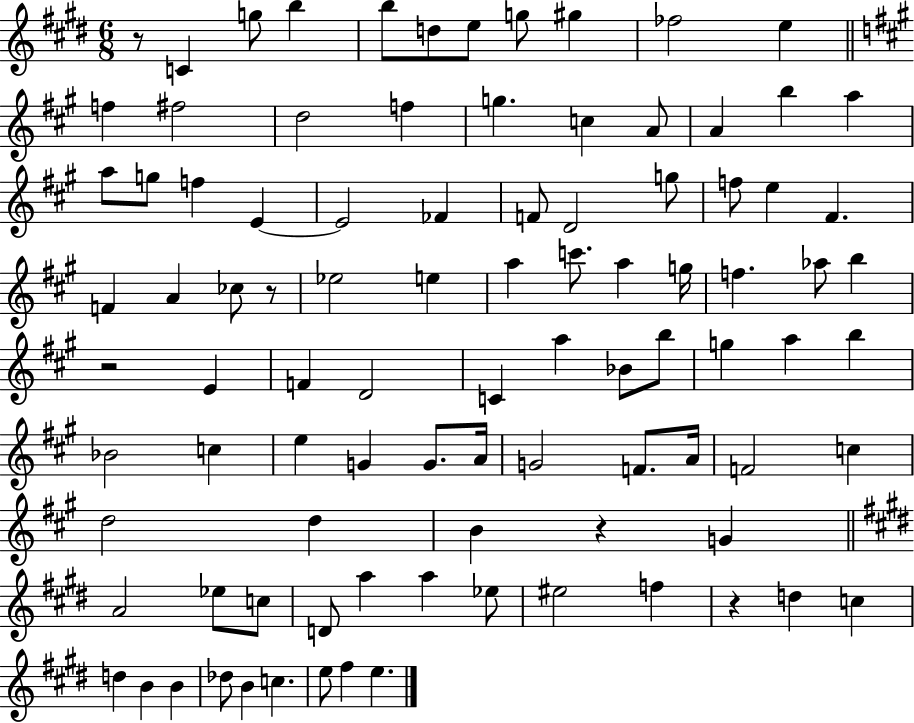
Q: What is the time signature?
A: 6/8